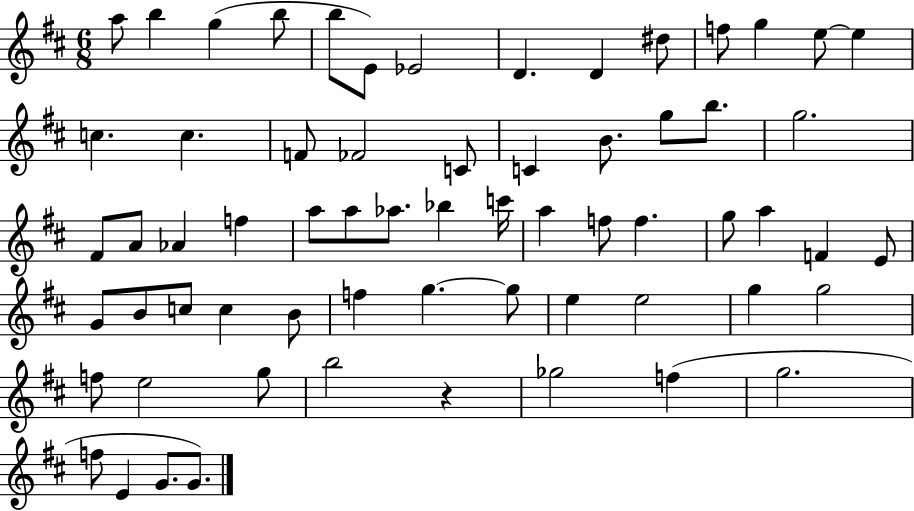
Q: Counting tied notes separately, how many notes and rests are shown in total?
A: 64